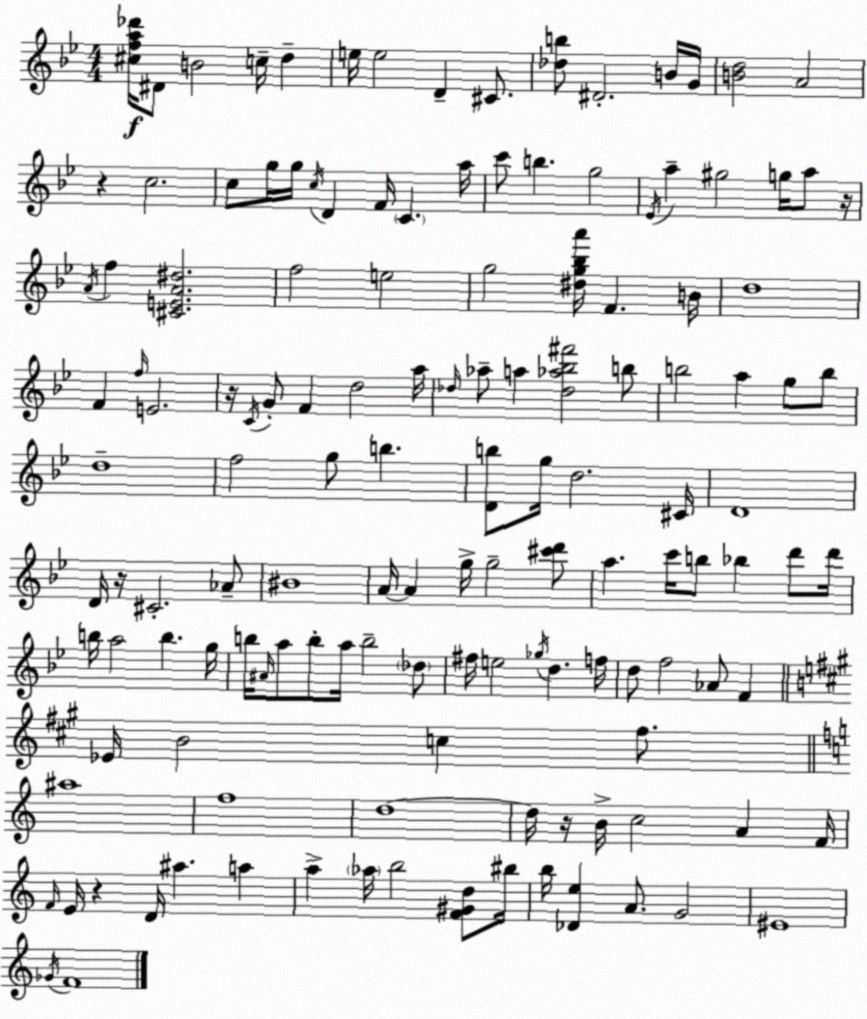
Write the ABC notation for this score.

X:1
T:
M:4/4
L:1/8
K:Bb
!f![^cfa_d']/2 ^D =B4 !tenuto!=c/2 !tenuto!=d2 | =e/2 =e4 !tenuto!D2 ^C3/2 | [_d=b] .^D6 =B/2 G/2 | [=Bd]4 A4 |
z2 c6 | c g/2 g/2 {/c/2} D2 F/2 C3 a/2 | c' =b3 g4 | {/E/2} !tenuto!a2 ^g4 =g/2 a z/2 |
{/A/2} f2 [^C=EA^d]6 | f4 =e4 | g4 [^dgba']/2 F3 =B/2 | d8 |
F2 {f/2} =E6 | z/2 {/C/2} .G F2 d4 a/2 | {_d/2} !tenuto!_a =a2 [_d_ab^f']4 =b | =b4 a2 g =b |
!tenuto!d8 | f4 g =b3 | [D=b] g/2 d6 ^C/2 | D8 |
D/2 z/2 .^C6 !tenuto!_A | ^B8 | A/2- A2 !accent!g/2 !tenuto!g4 [^c'd'] | a3 c'/2 =b _b2 d' d'/2 |
=b/2 a4 =b3 g/2 | =b/2 {^A/2} =a .=b =a/2 !tenuto!=b4 _d | ^f/2 =e4 {/_g/2} d3 =f/2 | d f4 _A F2 ||
K:A
_E/2 B4 =c2 f3/2 ||
K:Am
^a8 | f8 | d8- | d/2 z/2 !accent!B/2 c4 A2 F/2 |
{F/2} E/2 z2 D/2 ^a3 =a2 | !accent!a2 _a/2 b4 [F^Gd] ^b/2 | b/2 [_De]2 A3/2 G4 | ^E8 |
{/_G/2} F8 |]